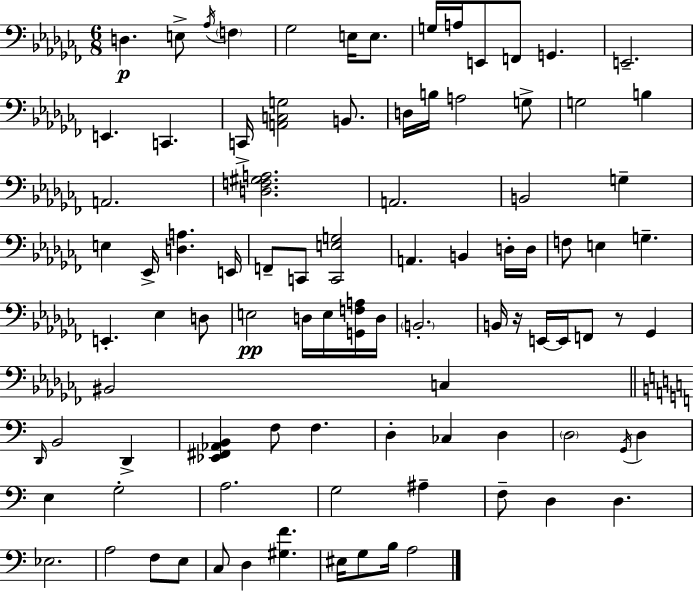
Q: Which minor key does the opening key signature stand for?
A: Ab minor